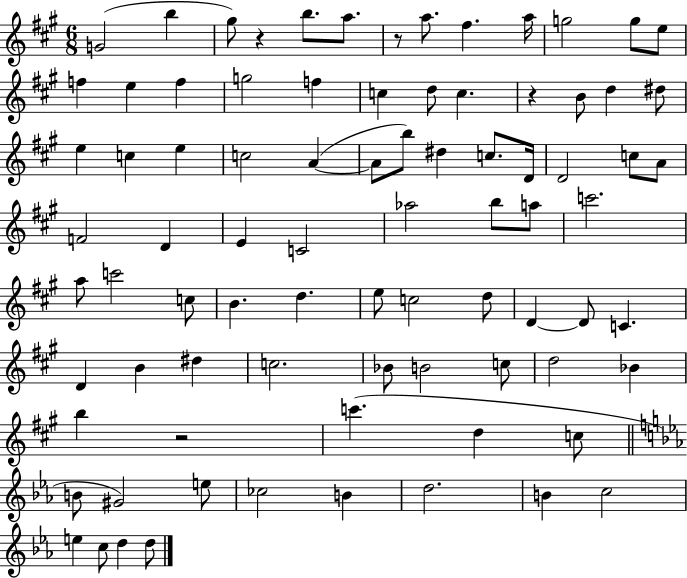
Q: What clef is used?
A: treble